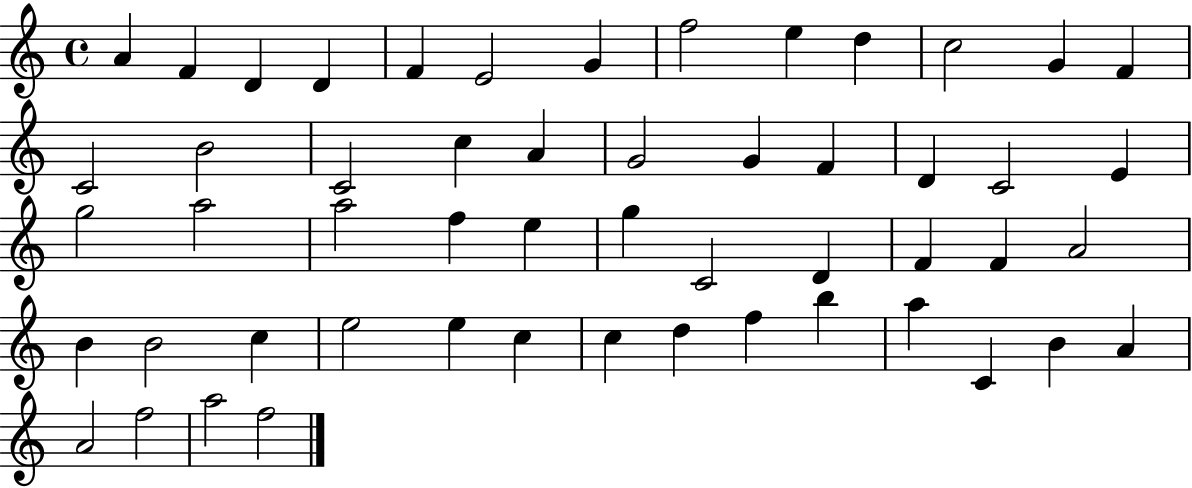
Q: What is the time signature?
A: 4/4